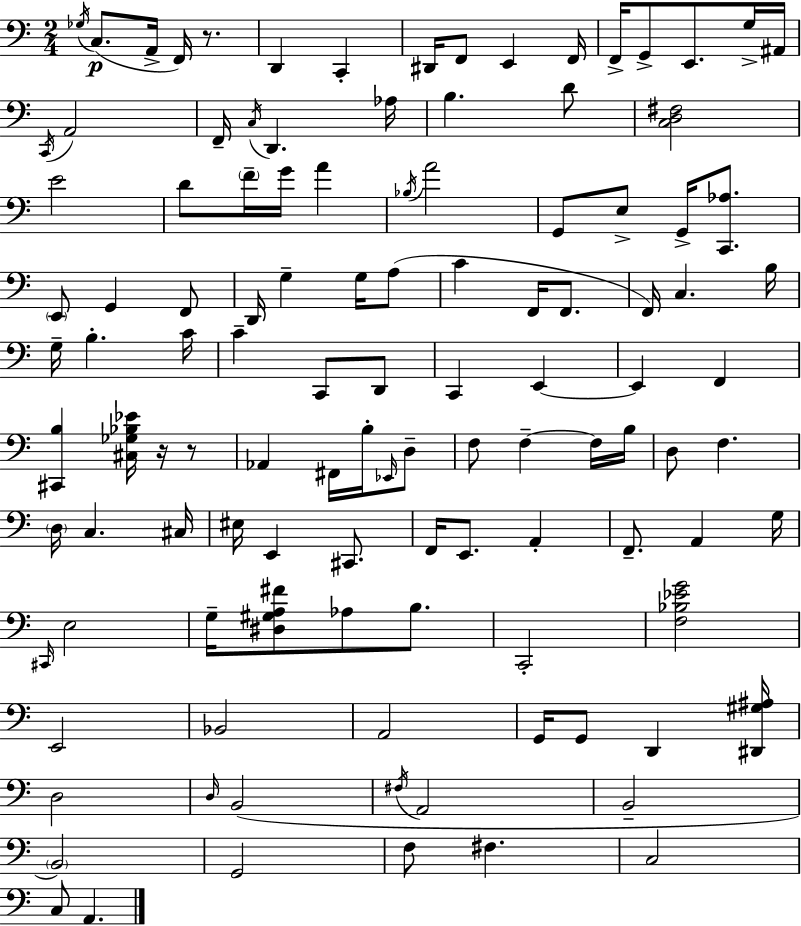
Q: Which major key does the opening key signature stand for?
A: C major